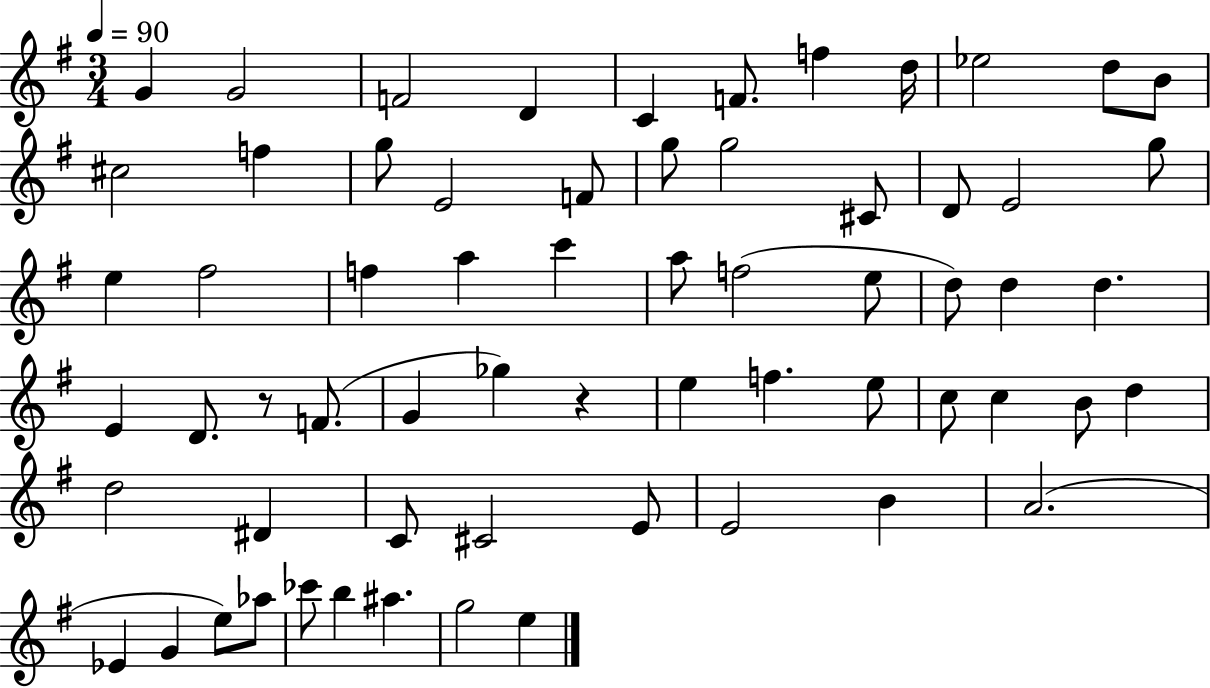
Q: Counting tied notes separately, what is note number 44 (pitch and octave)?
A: B4